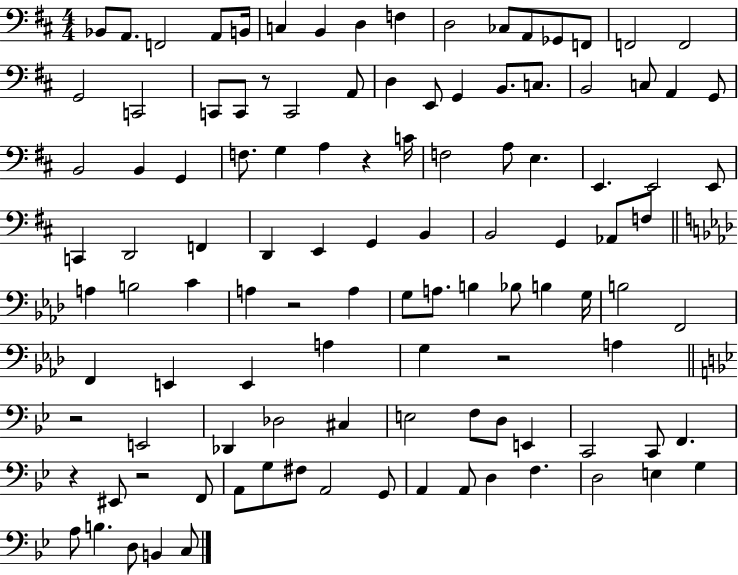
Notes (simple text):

Bb2/e A2/e. F2/h A2/e B2/s C3/q B2/q D3/q F3/q D3/h Cb3/e A2/e Gb2/e F2/e F2/h F2/h G2/h C2/h C2/e C2/e R/e C2/h A2/e D3/q E2/e G2/q B2/e. C3/e. B2/h C3/e A2/q G2/e B2/h B2/q G2/q F3/e. G3/q A3/q R/q C4/s F3/h A3/e E3/q. E2/q. E2/h E2/e C2/q D2/h F2/q D2/q E2/q G2/q B2/q B2/h G2/q Ab2/e F3/e A3/q B3/h C4/q A3/q R/h A3/q G3/e A3/e. B3/q Bb3/e B3/q G3/s B3/h F2/h F2/q E2/q E2/q A3/q G3/q R/h A3/q R/h E2/h Db2/q Db3/h C#3/q E3/h F3/e D3/e E2/q C2/h C2/e F2/q. R/q E#2/e R/h F2/e A2/e G3/e F#3/e A2/h G2/e A2/q A2/e D3/q F3/q. D3/h E3/q G3/q A3/e B3/q. D3/e B2/q C3/e